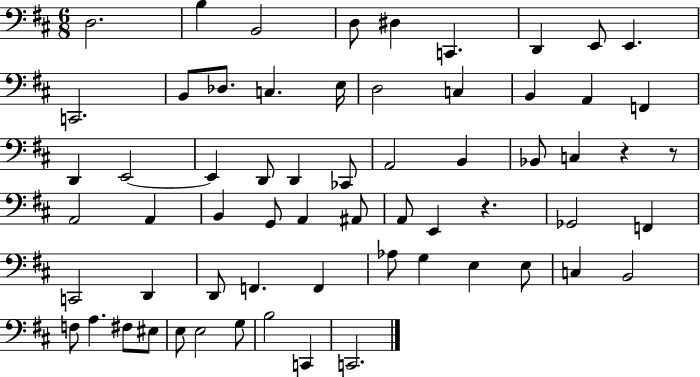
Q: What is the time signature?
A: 6/8